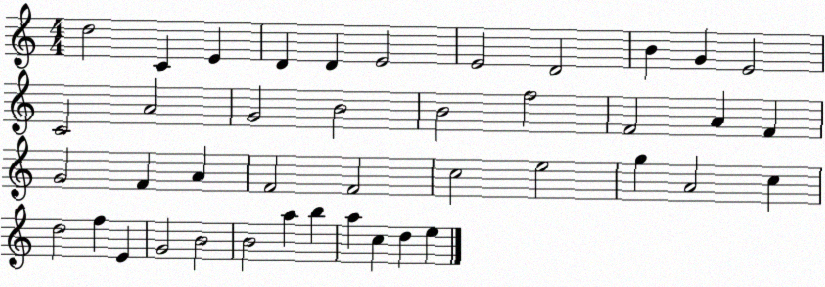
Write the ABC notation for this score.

X:1
T:
M:4/4
L:1/8
K:C
d4 C2 E2 | D2 D2 E4 | E4 D4 | B2 G2 E4 |
C4 A4 | G4 B4 | B4 f4 | F4 A2 F2 |
G4 F2 A2 | F4 F4 | c4 e4 | g2 A4 c2 |
d4 f2 E2 | G4 B4 | B4 a2 b2 | a2 c2 d2 e2 |]